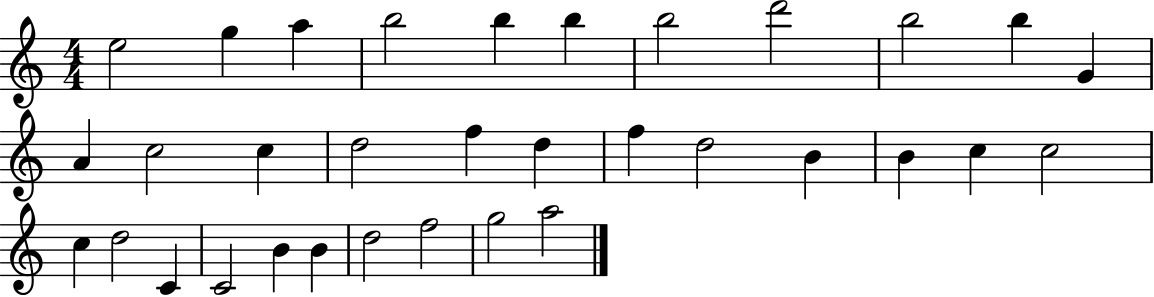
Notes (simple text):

E5/h G5/q A5/q B5/h B5/q B5/q B5/h D6/h B5/h B5/q G4/q A4/q C5/h C5/q D5/h F5/q D5/q F5/q D5/h B4/q B4/q C5/q C5/h C5/q D5/h C4/q C4/h B4/q B4/q D5/h F5/h G5/h A5/h